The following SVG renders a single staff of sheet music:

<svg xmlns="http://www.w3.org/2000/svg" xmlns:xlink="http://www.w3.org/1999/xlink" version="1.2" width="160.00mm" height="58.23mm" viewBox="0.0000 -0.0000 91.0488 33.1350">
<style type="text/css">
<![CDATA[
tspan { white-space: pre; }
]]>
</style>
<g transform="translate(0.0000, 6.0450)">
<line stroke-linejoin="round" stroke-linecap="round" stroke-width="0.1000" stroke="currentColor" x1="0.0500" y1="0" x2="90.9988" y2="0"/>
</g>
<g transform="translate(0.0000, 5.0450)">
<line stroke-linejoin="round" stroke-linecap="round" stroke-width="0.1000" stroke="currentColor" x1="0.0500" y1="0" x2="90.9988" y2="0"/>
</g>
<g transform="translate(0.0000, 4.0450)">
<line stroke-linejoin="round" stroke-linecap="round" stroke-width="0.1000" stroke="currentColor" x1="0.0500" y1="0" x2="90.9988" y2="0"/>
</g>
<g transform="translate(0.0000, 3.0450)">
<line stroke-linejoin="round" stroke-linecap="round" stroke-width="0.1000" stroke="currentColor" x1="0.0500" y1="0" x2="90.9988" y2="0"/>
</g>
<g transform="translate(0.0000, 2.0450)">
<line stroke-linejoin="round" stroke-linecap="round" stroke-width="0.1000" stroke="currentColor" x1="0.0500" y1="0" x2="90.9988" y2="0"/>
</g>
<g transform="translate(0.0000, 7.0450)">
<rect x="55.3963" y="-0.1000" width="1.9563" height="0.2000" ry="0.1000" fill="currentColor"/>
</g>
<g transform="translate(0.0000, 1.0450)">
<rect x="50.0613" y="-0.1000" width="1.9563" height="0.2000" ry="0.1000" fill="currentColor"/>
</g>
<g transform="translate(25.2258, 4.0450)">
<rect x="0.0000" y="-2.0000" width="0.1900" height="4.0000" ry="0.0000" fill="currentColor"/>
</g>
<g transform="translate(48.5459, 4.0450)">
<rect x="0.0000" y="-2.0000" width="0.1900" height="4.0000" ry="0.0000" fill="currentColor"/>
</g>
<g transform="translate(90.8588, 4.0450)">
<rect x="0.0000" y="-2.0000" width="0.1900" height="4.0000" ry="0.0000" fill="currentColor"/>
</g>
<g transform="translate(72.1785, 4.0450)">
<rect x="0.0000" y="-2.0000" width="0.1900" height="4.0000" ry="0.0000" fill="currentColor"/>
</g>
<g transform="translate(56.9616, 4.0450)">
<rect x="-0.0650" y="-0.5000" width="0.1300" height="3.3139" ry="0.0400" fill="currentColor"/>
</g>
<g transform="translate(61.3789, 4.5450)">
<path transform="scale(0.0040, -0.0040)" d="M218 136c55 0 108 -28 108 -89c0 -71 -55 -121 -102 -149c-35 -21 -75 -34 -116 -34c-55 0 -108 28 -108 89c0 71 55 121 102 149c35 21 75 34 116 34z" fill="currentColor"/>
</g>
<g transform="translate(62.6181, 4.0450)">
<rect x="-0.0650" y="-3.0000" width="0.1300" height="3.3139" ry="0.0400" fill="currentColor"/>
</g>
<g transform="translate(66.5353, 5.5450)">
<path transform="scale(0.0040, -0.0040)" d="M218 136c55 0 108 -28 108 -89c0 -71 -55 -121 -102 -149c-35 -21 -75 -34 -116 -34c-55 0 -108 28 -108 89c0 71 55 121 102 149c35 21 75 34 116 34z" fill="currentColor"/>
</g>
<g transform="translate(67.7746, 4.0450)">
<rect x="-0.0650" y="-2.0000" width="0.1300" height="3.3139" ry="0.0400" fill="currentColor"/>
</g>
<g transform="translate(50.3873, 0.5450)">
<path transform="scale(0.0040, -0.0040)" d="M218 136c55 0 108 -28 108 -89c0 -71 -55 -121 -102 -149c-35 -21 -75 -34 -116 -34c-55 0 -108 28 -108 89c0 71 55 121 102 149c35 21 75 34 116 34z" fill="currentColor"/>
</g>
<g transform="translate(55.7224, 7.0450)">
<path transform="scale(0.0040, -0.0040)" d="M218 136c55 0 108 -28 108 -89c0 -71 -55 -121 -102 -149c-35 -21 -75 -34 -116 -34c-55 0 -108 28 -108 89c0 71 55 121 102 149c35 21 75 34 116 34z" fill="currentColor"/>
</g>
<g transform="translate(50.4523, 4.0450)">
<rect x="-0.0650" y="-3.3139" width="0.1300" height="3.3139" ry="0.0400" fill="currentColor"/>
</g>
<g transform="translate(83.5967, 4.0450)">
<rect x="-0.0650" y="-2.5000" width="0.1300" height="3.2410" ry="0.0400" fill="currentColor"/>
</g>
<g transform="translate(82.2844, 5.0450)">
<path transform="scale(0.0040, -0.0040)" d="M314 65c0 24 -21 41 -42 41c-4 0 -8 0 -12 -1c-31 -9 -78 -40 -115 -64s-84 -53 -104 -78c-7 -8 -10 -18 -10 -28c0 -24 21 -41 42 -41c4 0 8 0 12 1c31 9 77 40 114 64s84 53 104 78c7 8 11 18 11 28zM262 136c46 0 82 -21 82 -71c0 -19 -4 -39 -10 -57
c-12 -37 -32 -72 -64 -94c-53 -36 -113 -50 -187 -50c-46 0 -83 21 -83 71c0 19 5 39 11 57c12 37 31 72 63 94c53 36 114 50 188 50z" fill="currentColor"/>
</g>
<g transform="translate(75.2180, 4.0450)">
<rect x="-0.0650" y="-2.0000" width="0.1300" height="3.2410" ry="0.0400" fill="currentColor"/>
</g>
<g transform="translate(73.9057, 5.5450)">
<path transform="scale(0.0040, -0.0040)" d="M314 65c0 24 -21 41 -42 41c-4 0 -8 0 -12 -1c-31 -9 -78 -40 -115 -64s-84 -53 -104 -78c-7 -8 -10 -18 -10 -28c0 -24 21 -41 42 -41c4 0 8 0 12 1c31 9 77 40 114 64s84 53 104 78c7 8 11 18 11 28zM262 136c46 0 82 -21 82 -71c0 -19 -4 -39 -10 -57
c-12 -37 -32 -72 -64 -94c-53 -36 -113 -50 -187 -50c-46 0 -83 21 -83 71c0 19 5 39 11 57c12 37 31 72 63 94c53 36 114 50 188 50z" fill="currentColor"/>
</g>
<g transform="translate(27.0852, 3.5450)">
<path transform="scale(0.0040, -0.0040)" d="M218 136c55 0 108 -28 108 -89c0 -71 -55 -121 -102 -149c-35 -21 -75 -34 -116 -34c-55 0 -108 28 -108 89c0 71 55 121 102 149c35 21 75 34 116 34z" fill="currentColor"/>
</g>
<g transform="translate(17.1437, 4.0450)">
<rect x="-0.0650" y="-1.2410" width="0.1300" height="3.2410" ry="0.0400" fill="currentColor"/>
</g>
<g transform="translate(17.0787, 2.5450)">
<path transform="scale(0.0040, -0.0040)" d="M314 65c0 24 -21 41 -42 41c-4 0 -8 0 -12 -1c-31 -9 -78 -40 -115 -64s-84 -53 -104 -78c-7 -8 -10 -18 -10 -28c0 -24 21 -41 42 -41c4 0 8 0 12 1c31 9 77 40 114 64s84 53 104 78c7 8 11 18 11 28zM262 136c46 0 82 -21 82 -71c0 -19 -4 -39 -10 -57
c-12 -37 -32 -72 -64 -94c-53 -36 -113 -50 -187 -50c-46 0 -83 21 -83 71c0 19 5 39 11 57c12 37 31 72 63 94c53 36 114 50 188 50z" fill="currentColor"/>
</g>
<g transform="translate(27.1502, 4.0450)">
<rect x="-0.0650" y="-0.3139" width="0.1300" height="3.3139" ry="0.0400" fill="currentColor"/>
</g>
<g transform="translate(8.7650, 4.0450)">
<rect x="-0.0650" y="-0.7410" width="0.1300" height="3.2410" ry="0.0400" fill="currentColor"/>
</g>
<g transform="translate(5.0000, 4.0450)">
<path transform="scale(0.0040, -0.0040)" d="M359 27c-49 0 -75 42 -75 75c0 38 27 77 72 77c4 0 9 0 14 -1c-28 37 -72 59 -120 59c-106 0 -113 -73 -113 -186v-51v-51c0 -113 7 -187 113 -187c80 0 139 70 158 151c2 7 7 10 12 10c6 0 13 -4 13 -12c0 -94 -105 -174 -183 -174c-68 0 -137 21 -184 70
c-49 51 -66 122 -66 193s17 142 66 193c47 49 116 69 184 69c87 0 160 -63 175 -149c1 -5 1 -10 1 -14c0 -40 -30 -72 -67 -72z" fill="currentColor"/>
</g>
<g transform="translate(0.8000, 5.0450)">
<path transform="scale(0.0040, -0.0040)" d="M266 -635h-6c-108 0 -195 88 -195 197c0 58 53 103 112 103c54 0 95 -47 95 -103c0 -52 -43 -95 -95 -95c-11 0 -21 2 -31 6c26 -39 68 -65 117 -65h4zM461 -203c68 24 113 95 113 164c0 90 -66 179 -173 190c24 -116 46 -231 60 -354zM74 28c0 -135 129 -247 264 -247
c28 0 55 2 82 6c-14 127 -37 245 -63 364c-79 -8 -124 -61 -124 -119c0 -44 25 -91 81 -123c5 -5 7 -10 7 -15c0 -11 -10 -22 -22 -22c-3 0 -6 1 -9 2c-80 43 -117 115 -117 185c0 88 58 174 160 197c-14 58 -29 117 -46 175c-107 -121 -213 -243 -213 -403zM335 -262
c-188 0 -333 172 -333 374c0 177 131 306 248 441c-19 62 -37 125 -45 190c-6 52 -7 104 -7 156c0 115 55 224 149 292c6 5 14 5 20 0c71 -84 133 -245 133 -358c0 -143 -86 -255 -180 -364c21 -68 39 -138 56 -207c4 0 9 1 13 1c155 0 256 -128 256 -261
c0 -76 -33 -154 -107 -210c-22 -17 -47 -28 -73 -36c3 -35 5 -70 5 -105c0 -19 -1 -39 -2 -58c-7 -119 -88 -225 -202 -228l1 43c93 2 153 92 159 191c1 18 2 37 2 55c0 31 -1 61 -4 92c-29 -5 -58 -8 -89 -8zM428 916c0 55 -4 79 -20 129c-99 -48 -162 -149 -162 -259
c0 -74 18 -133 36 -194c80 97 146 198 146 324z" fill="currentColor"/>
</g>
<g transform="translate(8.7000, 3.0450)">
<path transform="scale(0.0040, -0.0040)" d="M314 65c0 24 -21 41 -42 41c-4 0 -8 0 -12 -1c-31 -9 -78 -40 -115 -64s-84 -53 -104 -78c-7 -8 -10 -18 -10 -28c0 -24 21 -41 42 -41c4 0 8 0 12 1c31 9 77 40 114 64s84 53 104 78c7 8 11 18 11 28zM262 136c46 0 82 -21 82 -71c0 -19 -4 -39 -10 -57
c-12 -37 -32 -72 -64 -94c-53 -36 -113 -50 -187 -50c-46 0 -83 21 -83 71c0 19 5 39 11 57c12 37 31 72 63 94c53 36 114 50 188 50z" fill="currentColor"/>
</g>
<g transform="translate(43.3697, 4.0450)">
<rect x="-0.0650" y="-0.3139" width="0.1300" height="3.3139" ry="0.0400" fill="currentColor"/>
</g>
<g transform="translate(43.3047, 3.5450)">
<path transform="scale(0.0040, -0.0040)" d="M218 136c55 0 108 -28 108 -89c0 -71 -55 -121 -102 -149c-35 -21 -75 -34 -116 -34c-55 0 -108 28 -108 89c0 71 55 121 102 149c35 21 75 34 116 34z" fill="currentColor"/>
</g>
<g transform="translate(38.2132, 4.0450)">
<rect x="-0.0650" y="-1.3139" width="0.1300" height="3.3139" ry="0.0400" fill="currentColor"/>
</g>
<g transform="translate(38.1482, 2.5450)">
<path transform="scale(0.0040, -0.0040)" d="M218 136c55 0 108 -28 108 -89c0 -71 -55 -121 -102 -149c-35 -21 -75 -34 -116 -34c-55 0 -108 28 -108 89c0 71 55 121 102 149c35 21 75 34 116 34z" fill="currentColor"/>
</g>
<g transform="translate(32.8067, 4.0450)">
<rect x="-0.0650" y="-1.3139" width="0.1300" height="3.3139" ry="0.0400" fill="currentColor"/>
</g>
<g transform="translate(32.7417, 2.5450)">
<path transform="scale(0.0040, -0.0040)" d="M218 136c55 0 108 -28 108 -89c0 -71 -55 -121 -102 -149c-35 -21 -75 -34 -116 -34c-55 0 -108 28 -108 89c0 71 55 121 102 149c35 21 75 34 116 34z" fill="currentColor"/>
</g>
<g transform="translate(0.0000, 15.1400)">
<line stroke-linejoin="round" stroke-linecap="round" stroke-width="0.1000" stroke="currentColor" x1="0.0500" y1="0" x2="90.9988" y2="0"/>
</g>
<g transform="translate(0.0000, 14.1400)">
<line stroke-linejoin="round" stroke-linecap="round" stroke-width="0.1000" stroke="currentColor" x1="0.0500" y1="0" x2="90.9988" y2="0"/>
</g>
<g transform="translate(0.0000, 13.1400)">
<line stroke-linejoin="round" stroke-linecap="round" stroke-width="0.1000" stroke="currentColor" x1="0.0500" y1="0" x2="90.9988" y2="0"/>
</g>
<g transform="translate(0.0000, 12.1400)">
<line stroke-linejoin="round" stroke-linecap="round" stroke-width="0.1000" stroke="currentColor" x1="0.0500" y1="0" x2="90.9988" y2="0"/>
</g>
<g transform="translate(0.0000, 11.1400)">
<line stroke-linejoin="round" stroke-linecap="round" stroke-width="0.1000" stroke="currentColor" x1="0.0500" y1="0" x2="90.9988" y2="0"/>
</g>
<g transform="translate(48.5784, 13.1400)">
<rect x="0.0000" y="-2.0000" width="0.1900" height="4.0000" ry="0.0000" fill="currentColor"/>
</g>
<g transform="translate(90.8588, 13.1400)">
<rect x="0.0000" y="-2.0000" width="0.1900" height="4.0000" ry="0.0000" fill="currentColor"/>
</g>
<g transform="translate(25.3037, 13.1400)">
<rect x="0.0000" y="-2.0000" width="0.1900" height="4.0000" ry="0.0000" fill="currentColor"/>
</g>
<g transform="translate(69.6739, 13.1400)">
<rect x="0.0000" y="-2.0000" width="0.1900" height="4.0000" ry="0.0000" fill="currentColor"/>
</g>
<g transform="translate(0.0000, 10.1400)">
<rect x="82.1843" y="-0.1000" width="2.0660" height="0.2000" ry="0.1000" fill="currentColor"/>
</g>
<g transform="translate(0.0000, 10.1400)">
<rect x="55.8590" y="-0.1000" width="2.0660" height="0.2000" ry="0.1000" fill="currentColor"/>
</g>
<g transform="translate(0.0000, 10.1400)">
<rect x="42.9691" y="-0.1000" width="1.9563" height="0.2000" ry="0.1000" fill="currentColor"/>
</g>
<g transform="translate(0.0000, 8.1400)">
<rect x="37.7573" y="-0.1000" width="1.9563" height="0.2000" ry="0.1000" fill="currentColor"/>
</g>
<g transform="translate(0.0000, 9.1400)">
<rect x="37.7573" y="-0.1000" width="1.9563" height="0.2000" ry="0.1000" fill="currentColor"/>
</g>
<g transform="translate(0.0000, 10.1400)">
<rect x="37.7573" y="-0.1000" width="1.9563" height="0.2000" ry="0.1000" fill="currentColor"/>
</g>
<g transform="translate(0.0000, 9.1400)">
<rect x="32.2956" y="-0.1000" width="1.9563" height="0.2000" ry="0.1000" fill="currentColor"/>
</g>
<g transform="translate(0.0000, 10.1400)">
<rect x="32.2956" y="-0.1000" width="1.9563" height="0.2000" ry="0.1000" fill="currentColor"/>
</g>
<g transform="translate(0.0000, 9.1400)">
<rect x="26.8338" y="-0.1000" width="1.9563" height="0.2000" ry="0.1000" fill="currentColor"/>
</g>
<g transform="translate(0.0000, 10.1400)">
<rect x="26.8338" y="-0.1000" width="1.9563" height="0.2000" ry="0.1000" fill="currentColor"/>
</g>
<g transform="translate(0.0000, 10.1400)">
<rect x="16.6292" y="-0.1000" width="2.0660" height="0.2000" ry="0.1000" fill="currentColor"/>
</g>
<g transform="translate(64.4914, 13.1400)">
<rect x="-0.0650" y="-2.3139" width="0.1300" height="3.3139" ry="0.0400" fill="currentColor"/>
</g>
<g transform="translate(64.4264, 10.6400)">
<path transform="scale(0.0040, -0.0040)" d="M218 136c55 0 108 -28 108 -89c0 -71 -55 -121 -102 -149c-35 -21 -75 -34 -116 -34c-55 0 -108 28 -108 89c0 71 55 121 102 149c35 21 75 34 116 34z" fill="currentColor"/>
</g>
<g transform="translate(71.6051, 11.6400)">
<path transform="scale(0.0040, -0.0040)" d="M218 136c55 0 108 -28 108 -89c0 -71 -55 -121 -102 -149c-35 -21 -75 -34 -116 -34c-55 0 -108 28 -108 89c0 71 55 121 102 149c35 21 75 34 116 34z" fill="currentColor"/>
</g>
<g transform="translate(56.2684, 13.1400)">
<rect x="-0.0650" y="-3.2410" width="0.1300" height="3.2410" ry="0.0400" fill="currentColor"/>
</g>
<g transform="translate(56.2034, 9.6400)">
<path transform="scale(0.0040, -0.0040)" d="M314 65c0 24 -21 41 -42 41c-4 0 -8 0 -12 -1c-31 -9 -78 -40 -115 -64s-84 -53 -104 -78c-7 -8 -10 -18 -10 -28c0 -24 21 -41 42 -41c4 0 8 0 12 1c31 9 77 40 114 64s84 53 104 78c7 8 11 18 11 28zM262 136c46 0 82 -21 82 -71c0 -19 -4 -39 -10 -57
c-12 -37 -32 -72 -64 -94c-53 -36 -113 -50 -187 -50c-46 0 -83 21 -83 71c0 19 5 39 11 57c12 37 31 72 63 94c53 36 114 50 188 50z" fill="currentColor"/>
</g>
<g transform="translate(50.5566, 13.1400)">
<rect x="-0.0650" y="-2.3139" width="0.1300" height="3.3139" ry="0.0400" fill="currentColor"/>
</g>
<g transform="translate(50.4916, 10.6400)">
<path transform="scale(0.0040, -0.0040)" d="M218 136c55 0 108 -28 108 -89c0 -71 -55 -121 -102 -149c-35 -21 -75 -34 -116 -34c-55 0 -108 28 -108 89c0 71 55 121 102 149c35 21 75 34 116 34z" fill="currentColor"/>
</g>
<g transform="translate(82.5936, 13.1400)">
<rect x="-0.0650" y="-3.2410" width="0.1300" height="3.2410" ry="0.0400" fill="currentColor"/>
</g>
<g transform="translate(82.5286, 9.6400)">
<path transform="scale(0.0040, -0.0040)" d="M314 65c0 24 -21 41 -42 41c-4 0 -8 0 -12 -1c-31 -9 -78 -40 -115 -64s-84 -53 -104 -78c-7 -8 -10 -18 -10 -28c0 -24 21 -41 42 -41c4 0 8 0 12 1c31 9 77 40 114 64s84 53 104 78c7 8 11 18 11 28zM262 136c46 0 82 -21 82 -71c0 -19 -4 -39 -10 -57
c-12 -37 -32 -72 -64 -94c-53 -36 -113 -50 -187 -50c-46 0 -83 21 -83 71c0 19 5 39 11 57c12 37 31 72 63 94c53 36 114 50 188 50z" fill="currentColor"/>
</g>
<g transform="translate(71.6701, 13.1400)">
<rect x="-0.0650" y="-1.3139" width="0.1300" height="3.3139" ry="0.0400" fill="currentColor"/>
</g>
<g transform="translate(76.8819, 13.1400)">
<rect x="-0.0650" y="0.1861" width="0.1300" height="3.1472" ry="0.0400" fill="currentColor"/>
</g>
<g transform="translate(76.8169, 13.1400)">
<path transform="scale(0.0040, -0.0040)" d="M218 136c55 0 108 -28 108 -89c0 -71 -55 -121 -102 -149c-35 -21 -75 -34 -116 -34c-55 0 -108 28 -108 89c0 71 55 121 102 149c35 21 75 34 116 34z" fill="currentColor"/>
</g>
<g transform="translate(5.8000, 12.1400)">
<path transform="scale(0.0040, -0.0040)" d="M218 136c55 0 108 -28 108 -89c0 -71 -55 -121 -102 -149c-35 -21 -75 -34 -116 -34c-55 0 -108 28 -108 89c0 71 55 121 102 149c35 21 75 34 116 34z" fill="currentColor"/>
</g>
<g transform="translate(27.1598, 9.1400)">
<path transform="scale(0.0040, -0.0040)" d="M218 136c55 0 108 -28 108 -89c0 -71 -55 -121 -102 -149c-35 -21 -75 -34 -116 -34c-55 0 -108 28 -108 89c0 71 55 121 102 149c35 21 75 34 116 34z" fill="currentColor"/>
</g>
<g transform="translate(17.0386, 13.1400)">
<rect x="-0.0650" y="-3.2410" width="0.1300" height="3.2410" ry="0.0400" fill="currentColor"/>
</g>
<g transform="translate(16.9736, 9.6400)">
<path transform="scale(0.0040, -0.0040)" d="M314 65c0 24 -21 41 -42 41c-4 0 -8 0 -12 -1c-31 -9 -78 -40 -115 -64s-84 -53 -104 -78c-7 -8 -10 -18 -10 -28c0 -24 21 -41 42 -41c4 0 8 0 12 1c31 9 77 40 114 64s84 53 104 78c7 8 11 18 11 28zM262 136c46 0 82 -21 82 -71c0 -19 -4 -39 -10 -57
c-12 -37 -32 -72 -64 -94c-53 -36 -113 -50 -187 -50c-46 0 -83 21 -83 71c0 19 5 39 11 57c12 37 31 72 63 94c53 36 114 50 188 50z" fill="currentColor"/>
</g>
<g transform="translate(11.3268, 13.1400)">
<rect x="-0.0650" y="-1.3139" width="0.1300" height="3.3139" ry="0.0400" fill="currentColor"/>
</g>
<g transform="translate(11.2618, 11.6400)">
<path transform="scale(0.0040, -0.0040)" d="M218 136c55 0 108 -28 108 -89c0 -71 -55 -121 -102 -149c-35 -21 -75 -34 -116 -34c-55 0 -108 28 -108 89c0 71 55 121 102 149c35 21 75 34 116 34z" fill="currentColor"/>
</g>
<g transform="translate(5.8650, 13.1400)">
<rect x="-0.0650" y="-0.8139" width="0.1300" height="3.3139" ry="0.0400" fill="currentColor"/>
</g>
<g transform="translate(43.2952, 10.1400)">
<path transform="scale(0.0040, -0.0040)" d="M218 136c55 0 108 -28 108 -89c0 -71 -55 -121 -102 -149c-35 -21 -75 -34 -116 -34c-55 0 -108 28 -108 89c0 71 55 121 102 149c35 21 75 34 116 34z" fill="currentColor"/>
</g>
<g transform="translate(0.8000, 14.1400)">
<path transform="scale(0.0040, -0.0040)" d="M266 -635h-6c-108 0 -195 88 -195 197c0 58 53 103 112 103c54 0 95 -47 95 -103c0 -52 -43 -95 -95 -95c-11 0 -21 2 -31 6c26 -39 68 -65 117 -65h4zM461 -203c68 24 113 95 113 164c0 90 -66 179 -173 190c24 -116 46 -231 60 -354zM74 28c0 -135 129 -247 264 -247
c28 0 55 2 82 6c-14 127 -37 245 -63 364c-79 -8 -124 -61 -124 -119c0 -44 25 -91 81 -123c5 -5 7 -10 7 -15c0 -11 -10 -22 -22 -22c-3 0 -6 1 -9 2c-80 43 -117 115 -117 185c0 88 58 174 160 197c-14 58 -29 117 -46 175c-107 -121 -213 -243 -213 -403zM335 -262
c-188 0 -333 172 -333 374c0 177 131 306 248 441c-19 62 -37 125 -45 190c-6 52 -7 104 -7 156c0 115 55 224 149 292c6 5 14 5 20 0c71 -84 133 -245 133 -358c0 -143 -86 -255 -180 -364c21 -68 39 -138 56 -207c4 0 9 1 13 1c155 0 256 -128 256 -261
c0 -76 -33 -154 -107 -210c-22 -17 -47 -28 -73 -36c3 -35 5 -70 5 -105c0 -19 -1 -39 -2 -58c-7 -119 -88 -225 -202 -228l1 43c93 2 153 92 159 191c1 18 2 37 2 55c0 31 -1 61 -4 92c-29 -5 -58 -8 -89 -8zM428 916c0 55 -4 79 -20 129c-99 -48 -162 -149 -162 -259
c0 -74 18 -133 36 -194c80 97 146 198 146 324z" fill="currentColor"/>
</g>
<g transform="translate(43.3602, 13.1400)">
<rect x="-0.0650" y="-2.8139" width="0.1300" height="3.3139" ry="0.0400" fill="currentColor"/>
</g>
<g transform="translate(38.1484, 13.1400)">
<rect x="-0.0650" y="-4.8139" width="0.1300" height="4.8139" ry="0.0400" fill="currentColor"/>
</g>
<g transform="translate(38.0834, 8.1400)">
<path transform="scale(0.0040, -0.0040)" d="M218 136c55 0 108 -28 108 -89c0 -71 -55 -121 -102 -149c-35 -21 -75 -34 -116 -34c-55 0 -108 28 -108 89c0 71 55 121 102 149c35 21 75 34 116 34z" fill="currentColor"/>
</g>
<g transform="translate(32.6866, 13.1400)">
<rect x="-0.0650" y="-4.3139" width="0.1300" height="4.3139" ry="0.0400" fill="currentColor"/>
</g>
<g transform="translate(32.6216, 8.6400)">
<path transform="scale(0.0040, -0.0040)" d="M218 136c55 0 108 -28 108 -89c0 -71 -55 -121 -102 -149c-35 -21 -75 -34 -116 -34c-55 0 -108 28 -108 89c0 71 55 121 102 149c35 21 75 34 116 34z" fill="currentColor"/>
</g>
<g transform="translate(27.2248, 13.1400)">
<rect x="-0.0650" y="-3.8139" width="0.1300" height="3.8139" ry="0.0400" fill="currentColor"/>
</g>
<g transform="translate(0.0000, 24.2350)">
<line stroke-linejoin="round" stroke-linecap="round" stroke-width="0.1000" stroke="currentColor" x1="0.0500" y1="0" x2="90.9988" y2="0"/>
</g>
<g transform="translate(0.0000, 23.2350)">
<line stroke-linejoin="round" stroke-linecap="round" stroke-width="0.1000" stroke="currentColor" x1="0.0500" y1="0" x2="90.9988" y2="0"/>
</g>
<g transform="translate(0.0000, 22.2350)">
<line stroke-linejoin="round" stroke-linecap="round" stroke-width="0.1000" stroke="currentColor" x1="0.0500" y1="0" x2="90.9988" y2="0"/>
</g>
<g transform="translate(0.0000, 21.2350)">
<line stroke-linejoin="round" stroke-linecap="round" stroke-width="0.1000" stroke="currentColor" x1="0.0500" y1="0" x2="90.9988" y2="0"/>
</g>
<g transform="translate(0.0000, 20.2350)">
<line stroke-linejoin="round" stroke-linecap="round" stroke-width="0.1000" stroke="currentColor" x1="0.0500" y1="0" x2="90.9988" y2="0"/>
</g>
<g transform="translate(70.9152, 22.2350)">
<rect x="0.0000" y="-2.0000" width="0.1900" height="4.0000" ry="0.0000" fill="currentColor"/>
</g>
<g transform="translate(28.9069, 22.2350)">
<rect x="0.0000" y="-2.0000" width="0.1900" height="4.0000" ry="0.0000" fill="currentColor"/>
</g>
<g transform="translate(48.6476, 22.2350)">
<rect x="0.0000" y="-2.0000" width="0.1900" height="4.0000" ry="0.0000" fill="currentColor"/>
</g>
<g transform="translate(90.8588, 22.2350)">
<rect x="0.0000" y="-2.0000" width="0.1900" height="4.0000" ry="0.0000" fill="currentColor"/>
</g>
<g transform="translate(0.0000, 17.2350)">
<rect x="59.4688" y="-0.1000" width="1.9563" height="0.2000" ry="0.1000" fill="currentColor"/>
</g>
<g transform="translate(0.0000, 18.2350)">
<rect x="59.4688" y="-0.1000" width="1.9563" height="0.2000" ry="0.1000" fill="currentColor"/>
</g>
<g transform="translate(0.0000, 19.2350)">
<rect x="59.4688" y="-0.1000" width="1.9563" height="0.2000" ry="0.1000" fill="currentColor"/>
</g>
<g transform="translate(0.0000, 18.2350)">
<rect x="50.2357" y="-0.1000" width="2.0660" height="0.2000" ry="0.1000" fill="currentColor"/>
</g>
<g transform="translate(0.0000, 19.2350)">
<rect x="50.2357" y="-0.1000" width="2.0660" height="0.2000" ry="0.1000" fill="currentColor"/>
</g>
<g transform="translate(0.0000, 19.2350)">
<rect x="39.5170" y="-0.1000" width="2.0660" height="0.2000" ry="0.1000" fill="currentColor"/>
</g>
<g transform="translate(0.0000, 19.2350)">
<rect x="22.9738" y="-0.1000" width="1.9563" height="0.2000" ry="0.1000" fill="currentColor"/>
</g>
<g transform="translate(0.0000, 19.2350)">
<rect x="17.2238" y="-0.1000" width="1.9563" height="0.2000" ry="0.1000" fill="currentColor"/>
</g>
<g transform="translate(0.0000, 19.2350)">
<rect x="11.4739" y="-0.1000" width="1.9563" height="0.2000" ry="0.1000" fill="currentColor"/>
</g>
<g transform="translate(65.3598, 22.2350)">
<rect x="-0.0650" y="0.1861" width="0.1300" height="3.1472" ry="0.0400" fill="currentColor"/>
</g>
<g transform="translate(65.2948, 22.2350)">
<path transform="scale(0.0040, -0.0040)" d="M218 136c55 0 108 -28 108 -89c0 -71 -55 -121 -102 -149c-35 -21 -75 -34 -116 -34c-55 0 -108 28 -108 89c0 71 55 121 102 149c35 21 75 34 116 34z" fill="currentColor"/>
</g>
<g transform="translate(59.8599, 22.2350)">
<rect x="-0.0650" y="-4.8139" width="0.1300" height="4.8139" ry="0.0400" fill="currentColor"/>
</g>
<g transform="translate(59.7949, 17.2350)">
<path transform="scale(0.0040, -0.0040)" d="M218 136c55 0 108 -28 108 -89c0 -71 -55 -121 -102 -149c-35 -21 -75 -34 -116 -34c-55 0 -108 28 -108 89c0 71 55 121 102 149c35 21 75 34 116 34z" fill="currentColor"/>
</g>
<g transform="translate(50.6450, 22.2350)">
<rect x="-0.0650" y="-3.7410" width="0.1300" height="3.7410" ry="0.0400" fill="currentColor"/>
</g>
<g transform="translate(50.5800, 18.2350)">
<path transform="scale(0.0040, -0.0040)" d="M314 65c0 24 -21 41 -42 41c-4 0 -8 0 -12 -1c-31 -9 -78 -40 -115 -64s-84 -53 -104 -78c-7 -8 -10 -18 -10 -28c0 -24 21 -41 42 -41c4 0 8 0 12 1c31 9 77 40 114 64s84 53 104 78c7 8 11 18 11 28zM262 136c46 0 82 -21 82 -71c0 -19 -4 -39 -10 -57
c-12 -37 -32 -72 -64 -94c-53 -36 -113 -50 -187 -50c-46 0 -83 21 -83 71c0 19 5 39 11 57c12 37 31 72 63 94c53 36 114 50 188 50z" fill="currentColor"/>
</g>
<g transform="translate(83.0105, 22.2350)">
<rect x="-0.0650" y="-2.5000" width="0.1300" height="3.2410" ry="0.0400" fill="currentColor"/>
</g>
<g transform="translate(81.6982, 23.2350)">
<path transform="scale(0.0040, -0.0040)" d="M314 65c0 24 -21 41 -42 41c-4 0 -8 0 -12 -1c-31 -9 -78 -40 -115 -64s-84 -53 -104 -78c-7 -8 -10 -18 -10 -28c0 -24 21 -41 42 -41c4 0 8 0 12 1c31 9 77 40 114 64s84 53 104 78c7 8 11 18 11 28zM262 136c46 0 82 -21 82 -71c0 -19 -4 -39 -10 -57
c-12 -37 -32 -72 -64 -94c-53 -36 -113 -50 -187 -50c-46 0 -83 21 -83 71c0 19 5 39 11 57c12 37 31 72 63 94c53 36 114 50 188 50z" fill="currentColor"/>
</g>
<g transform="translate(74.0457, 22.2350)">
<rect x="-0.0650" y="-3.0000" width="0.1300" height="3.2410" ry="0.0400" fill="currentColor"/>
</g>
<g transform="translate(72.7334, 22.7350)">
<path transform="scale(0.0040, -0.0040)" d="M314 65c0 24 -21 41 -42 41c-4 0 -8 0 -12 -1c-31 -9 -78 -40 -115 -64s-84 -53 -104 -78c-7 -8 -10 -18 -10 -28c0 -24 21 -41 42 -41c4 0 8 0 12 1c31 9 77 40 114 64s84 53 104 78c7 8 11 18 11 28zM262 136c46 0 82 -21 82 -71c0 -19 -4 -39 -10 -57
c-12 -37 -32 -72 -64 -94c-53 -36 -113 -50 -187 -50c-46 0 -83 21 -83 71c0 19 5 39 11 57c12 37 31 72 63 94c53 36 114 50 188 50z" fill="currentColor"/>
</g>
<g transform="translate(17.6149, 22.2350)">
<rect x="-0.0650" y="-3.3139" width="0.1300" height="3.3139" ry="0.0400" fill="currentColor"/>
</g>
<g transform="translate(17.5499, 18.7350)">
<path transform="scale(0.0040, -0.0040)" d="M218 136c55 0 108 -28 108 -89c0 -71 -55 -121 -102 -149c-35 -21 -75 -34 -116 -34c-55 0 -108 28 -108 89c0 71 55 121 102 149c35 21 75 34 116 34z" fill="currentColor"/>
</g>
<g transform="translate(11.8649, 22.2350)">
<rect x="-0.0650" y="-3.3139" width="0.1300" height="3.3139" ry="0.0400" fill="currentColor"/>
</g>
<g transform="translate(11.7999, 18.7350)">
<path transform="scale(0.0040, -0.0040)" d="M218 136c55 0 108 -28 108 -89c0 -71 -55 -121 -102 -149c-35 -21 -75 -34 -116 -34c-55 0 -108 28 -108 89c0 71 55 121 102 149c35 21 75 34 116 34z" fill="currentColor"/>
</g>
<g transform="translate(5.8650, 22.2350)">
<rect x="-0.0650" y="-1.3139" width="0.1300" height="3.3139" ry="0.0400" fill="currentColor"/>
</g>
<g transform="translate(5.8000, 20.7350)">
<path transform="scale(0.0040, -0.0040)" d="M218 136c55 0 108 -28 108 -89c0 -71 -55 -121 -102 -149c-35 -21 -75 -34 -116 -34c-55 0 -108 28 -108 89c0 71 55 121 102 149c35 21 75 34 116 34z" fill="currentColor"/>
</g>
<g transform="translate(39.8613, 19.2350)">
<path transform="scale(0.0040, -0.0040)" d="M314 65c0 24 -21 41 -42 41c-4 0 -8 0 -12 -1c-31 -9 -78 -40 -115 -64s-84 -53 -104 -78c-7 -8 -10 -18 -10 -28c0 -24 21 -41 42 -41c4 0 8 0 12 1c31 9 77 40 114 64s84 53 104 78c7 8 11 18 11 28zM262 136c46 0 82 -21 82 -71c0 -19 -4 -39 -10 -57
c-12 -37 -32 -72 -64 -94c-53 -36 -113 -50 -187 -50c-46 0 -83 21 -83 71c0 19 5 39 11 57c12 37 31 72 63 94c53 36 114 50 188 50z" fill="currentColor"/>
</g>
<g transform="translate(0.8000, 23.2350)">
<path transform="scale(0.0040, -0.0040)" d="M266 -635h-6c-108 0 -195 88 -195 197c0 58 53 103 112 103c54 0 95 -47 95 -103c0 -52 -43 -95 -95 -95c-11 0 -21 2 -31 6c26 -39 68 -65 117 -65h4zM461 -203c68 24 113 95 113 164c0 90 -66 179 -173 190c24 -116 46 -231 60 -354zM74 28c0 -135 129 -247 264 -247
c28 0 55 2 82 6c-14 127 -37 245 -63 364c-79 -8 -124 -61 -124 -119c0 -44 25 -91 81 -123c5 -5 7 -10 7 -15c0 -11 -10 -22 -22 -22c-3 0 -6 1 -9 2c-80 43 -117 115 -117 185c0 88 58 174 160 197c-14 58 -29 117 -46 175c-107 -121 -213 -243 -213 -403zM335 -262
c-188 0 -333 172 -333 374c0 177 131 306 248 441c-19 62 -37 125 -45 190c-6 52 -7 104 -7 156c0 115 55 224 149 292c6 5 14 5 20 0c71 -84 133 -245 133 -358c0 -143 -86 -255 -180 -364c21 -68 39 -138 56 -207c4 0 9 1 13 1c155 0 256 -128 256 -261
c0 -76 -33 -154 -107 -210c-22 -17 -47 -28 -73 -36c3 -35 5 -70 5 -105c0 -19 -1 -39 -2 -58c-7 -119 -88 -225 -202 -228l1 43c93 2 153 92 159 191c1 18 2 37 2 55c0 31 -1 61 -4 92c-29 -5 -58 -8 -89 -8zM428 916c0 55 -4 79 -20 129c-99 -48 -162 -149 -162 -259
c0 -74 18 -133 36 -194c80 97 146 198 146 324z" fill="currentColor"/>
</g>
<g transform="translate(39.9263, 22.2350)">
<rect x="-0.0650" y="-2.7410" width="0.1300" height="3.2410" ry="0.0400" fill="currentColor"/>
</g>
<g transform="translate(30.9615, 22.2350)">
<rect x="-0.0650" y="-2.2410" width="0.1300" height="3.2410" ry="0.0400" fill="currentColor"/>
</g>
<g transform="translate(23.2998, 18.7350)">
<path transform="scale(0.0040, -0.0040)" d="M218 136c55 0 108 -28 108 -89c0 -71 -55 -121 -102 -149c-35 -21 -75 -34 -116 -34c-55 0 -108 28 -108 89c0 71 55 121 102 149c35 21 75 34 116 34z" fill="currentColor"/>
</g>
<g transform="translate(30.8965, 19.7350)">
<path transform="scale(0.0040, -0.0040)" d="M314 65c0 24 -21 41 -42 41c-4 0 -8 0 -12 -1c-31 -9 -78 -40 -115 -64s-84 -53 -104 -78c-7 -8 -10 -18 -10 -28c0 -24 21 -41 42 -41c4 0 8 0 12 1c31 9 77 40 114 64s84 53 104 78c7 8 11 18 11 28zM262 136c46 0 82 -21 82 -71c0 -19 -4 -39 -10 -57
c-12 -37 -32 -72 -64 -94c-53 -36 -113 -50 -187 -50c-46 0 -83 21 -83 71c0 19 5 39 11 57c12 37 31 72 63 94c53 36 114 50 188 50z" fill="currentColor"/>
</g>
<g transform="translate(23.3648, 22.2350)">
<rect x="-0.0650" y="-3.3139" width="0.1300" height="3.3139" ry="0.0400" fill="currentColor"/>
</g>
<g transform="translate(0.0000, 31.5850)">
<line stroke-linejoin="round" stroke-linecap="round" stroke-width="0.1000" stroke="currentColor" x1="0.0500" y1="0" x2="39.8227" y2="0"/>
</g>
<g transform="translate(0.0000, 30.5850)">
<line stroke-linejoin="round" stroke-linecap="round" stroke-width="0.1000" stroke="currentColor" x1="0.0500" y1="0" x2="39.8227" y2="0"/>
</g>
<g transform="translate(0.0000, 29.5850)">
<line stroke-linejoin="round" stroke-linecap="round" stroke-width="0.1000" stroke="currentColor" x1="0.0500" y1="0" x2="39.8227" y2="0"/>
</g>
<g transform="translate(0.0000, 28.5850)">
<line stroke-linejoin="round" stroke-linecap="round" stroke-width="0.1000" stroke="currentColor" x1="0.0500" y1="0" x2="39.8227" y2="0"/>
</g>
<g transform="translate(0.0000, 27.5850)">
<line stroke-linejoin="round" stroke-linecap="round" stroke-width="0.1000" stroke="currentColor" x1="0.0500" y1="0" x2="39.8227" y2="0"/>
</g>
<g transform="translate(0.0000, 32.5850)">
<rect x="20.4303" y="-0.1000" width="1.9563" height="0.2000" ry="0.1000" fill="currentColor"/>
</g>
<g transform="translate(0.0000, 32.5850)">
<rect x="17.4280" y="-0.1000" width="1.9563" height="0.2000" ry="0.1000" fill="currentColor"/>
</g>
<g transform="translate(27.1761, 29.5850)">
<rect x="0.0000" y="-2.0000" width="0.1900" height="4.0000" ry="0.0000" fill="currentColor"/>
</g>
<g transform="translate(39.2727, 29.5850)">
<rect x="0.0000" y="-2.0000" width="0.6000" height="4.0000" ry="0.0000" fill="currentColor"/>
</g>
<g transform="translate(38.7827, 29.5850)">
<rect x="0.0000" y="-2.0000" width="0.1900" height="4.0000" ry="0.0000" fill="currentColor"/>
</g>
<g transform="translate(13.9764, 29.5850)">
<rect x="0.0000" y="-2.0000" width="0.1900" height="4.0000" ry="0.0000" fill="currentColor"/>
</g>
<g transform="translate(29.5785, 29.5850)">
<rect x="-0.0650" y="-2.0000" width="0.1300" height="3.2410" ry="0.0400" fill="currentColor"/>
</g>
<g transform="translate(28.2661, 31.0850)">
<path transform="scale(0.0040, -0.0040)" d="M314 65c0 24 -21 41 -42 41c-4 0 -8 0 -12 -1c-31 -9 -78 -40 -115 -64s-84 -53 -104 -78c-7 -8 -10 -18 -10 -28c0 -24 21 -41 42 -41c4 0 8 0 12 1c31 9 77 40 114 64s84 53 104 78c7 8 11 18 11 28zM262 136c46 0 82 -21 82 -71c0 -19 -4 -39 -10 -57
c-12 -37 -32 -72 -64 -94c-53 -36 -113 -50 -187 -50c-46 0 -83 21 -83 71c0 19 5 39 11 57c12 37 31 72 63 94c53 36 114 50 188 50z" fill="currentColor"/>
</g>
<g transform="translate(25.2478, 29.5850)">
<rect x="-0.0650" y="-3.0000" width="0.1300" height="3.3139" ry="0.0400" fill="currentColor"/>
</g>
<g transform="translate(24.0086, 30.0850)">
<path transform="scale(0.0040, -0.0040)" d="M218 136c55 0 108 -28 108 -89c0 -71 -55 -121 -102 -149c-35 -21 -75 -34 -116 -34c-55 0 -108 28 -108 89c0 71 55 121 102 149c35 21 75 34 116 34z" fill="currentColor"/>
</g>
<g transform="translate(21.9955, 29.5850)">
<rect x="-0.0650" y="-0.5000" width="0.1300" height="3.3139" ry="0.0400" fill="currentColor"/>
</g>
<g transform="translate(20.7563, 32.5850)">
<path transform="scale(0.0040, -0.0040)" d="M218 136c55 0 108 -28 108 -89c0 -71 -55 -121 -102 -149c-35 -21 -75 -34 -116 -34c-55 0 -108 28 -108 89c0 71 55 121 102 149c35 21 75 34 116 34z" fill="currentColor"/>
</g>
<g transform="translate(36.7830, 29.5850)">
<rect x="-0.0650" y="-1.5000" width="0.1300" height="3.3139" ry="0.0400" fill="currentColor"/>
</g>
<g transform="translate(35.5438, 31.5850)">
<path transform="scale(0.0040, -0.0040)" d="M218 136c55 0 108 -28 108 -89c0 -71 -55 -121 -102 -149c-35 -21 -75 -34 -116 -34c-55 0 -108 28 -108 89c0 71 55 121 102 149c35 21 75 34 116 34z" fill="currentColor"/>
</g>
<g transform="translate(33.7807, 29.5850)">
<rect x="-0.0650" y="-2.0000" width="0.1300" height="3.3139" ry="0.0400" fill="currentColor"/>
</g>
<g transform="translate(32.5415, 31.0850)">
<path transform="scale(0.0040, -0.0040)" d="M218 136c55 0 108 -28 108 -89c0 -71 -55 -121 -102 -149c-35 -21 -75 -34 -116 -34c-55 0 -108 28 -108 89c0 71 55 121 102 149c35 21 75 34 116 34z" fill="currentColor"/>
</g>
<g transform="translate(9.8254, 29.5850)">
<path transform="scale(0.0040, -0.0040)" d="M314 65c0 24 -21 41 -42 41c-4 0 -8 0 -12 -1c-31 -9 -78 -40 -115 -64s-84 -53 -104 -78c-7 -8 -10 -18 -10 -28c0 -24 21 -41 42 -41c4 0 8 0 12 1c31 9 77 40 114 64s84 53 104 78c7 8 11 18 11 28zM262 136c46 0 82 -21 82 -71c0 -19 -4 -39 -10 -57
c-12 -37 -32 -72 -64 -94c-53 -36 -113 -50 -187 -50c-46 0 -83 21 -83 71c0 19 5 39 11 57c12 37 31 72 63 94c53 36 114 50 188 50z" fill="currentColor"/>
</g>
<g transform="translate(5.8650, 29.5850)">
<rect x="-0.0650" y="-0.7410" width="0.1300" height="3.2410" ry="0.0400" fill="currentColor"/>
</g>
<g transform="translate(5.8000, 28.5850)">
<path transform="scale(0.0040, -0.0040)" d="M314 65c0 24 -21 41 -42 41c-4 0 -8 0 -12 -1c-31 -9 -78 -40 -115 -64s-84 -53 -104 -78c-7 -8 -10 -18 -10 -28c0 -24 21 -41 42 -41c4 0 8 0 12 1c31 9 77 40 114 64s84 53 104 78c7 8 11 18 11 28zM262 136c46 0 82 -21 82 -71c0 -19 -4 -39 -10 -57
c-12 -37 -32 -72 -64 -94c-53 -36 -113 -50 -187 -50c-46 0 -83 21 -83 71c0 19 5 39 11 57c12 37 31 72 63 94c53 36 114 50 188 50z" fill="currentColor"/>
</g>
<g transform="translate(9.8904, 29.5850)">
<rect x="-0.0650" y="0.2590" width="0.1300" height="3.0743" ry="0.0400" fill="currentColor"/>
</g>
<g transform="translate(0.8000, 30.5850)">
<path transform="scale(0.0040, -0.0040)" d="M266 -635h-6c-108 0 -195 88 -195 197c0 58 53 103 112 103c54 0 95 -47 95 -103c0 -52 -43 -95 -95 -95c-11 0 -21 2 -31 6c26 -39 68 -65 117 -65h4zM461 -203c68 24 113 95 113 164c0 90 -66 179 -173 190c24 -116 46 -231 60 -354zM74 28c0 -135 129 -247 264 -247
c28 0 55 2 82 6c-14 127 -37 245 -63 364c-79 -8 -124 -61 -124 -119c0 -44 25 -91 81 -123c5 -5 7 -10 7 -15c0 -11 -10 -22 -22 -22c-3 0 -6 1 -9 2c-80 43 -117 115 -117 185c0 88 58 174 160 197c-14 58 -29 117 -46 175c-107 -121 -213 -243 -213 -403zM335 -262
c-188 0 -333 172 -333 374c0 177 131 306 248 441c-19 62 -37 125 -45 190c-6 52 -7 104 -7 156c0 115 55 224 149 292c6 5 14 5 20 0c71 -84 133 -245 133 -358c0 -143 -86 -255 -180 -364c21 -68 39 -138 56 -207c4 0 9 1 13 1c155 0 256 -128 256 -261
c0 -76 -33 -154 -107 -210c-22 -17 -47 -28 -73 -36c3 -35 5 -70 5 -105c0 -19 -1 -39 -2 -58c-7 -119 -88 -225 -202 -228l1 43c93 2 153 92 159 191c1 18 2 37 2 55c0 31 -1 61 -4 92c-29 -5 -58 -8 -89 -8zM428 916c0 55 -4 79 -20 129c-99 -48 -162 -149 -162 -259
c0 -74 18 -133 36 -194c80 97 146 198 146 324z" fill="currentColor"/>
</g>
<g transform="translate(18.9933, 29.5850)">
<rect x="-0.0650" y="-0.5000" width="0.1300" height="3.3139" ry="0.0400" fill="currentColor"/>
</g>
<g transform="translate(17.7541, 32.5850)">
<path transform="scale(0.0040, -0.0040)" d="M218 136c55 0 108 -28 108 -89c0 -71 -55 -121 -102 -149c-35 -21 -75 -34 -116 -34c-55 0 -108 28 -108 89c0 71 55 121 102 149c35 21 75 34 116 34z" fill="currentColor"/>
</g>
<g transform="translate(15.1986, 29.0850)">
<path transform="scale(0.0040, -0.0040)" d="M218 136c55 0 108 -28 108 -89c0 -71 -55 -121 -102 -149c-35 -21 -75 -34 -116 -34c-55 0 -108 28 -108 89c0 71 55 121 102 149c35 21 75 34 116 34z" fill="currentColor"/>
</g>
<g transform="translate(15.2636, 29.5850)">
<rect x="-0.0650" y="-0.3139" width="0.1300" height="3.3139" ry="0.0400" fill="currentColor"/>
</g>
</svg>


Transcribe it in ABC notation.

X:1
T:
M:C
L:1/8
K:C
d4 e4 | c2 e2 e2 c2 | b2 C2 A2 F2 | F4 G4 |
d2 e2 b4 | c'2 d'2 e'2 a2 | g2 b4 g2 | e2 B2 b4 |
e2 b2 b2 b2 | g4 a4 | c'4 e'2 B2 | A4 G4 |
d4 B4 | c2 C2 C2 A2 | F4 F2 E2 |]